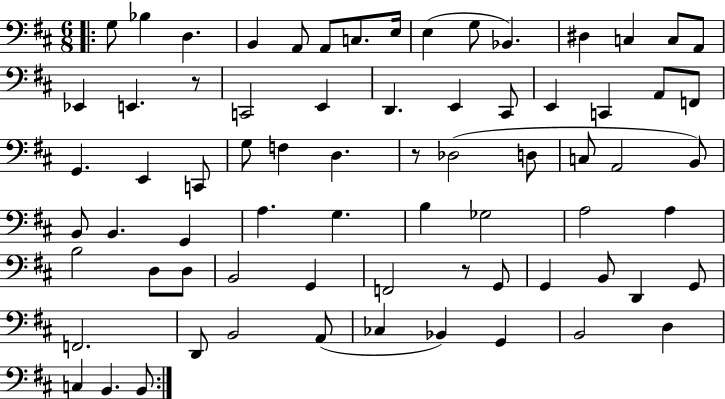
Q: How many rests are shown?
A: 3